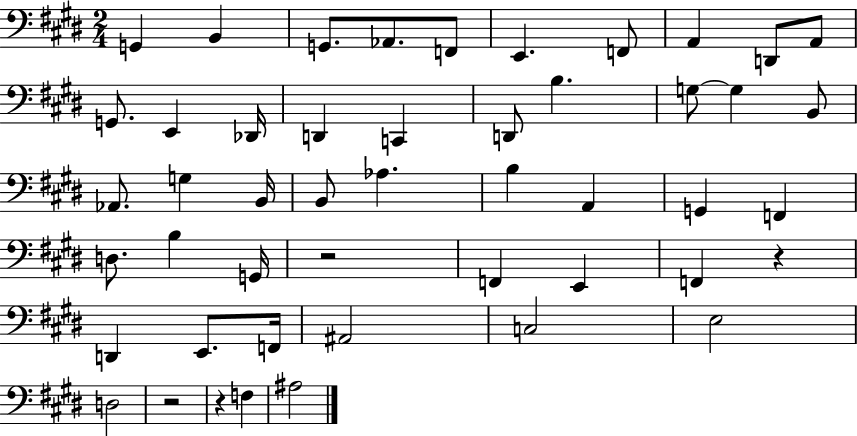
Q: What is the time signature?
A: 2/4